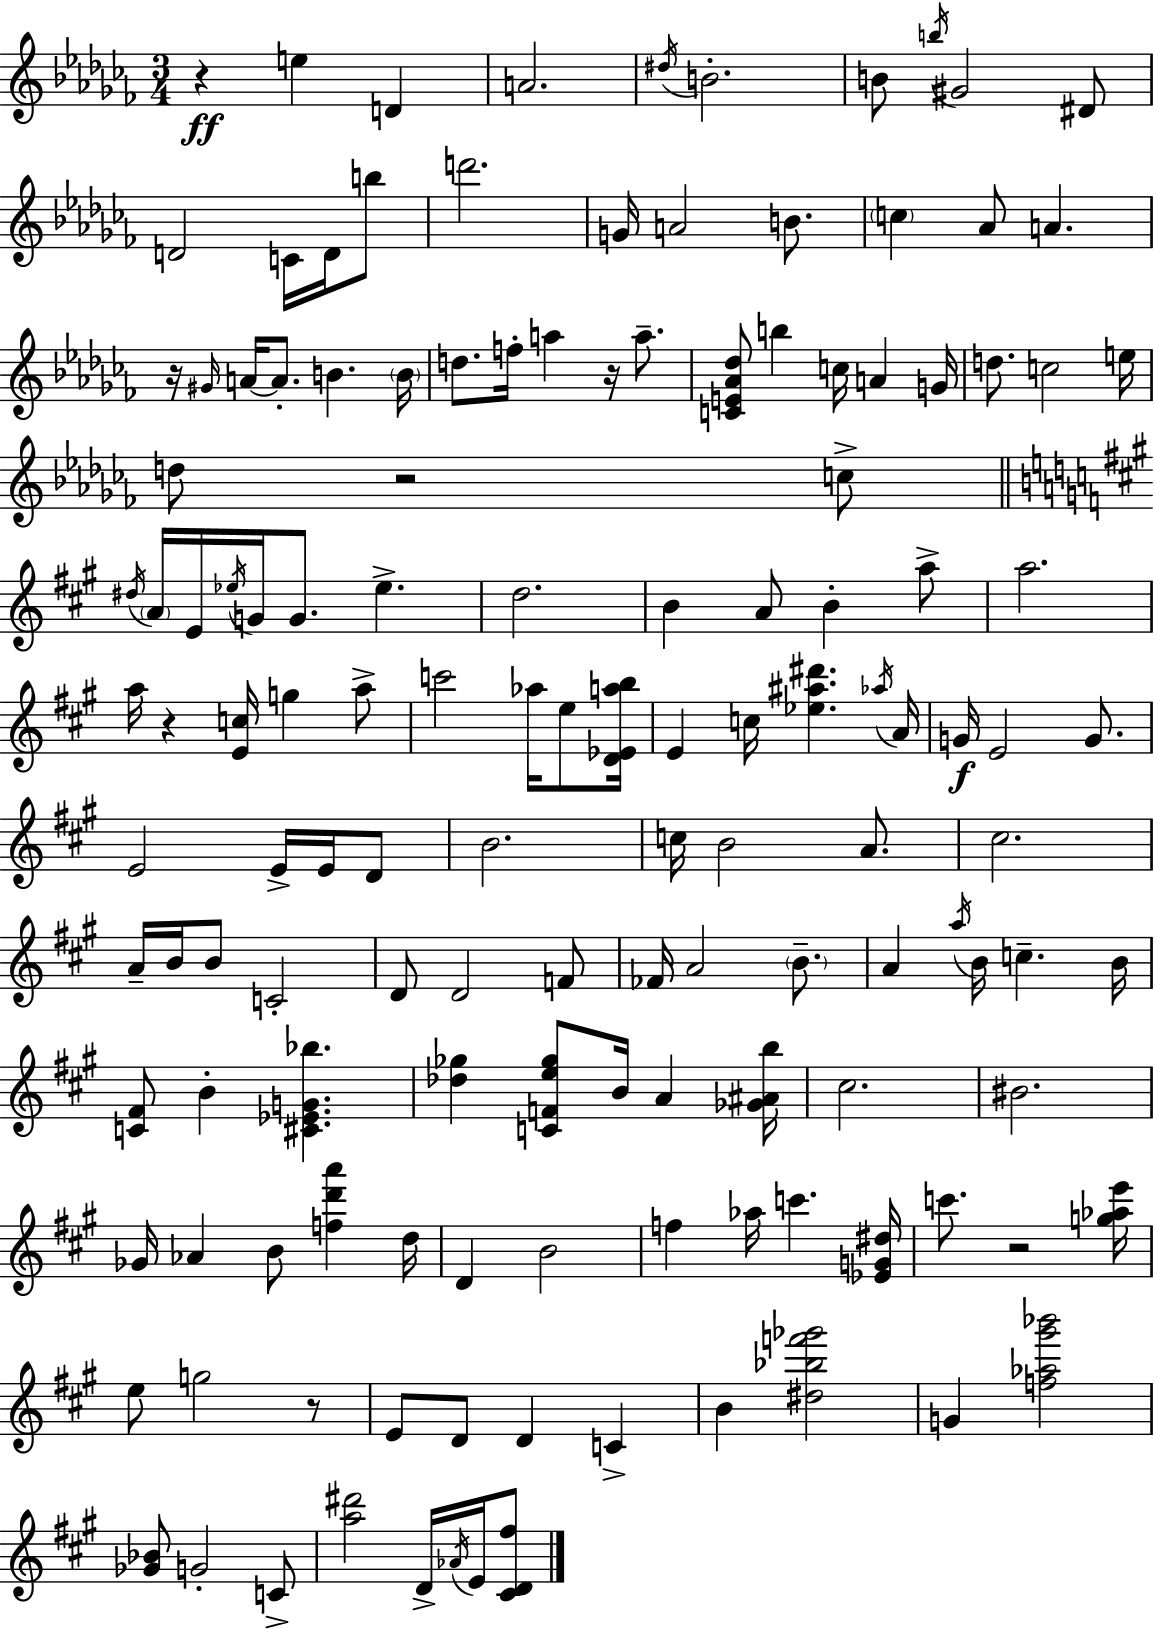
{
  \clef treble
  \numericTimeSignature
  \time 3/4
  \key aes \minor
  r4\ff e''4 d'4 | a'2. | \acciaccatura { dis''16 } b'2.-. | b'8 \acciaccatura { b''16 } gis'2 dis'8 | \break d'2 c'16 d'16 b''8 | d'''2. | g'16 a'2 b'8. | \parenthesize c''4 aes'8 a'4. | \break r16 \grace { gis'16 } a'16~ a'8.-. b'4. \parenthesize b'16 | d''8. f''16-. a''4 r16 a''8.-- | <c' e' aes' des''>8 b''4 c''16 a'4 g'16 | d''8. c''2 e''16 | \break d''8 r2 c''8-> | \bar "||" \break \key a \major \acciaccatura { dis''16 } \parenthesize a'16 e'16 \acciaccatura { ees''16 } g'16 g'8. ees''4.-> | d''2. | b'4 a'8 b'4-. a''8-> | a''2. | \break a''16 r4 <e' c''>16 g''4 a''8-> | c'''2 aes''16 e''8 <d' ees' a'' b''>16 | e'4 c''16 <ees'' ais'' dis'''>4. \acciaccatura { aes''16 } a'16 | g'16\f e'2 g'8. | \break e'2 e'16-> e'16 d'8 | b'2. | c''16 b'2 a'8. | cis''2. | \break a'16-- b'16 b'8 c'2-. | d'8 d'2 f'8 | fes'16 a'2 \parenthesize b'8.-- | a'4 \acciaccatura { a''16 } b'16 c''4.-- b'16 | \break <c' fis'>8 b'4-. <cis' ees' g' bes''>4. | <des'' ges''>4 <c' f' e'' ges''>8 b'16 a'4 <ges' ais' b''>16 | cis''2. | bis'2. | \break ges'16 aes'4 b'8 <f'' d''' a'''>4 d''16 | d'4 b'2 | f''4 aes''16 c'''4. <ees' g' dis''>16 | c'''8. r2 <g'' aes'' e'''>16 | \break e''8 g''2 r8 | e'8 d'8 d'4 c'4-> | b'4 <dis'' bes'' f''' ges'''>2 | g'4 <f'' aes'' gis''' bes'''>2 | \break <ges' bes'>8 g'2-. c'8-> | <a'' dis'''>2 d'16-> \acciaccatura { aes'16 } e'16 <cis' d' fis''>8 | \bar "|."
}